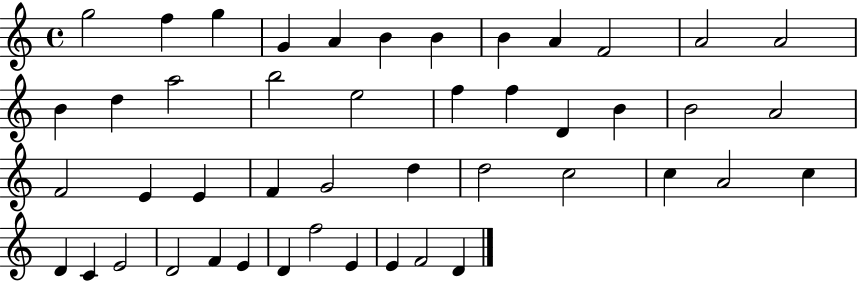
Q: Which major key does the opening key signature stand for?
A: C major